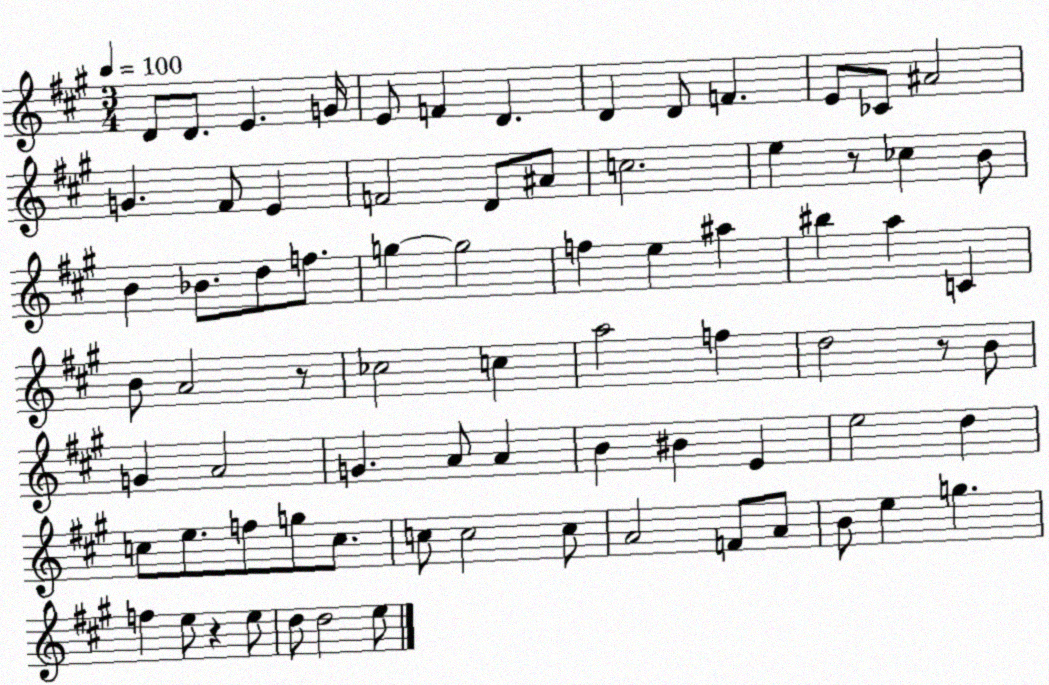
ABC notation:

X:1
T:
M:3/4
L:1/8
Q:1/4=100
K:A
D D3/2 E3 =G/2 | E =F2 D3 | D2 D =F3 | E _C ^A4 |
=G3 F E2 | =F4 D ^A | =c6 | e2 z _c2 B |
B2 _B3/2 d =f3/2 | =g2- =g4 | =f2 e2 ^a2 | ^b2 a2 =C2 |
B A4 z | _c4 =c2 | a4 =f2 | d4 z B |
=G2 A4 | =G3 A A2 | B2 ^B2 E2 | e4 d2 |
=c e3/2 =f =g =c3/2 | =c =c4 =c | A4 =F A | B e2 =g3 |
=f2 e z2 e | d d4 e |]